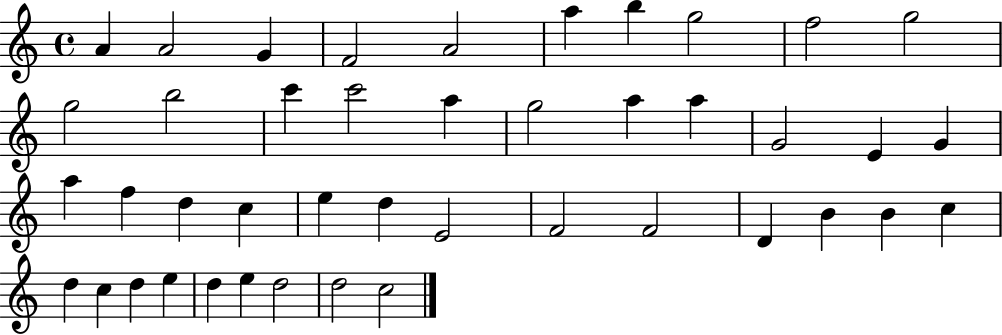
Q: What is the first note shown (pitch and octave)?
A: A4